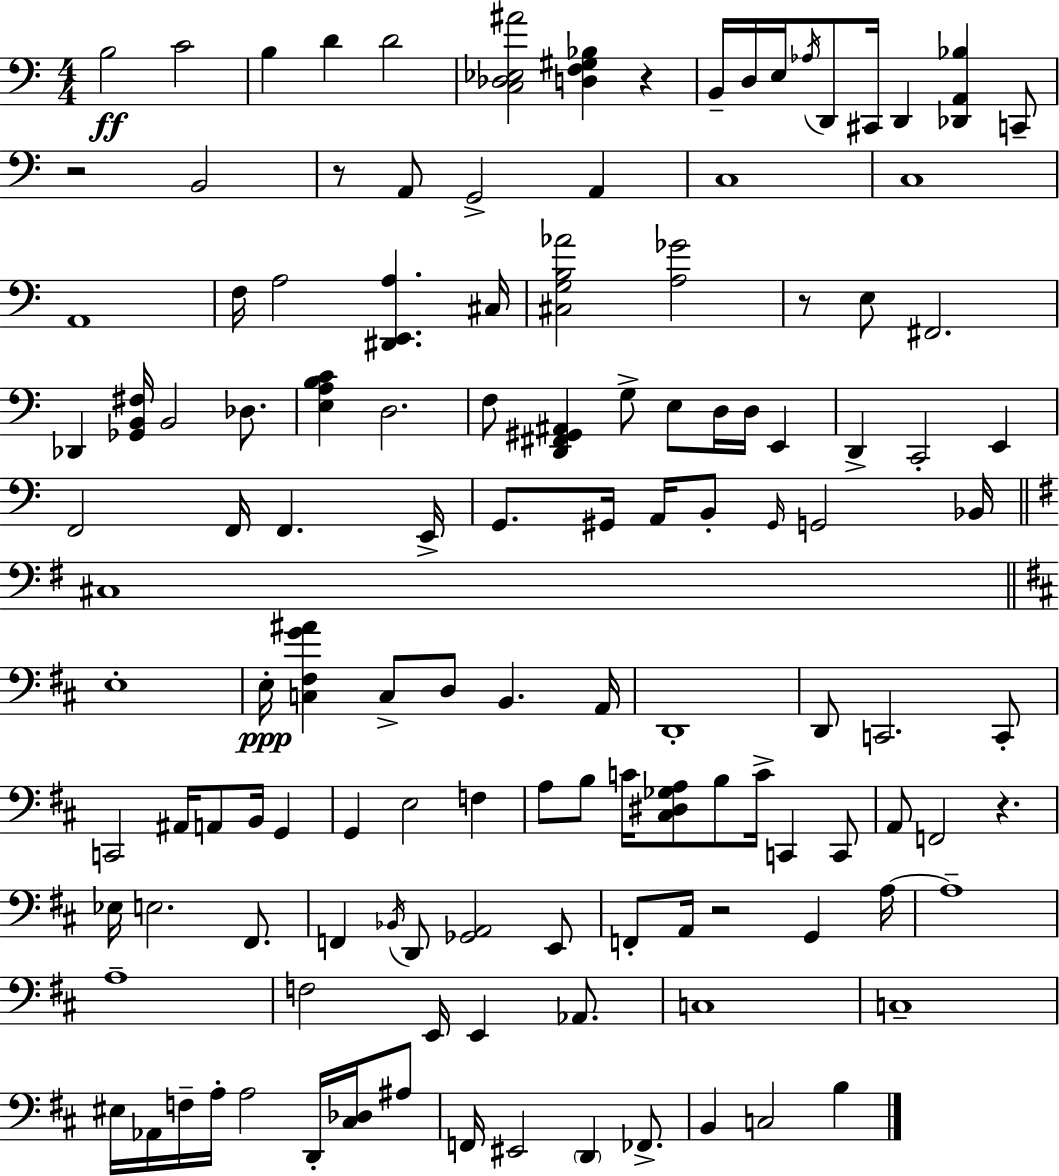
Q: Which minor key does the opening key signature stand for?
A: A minor